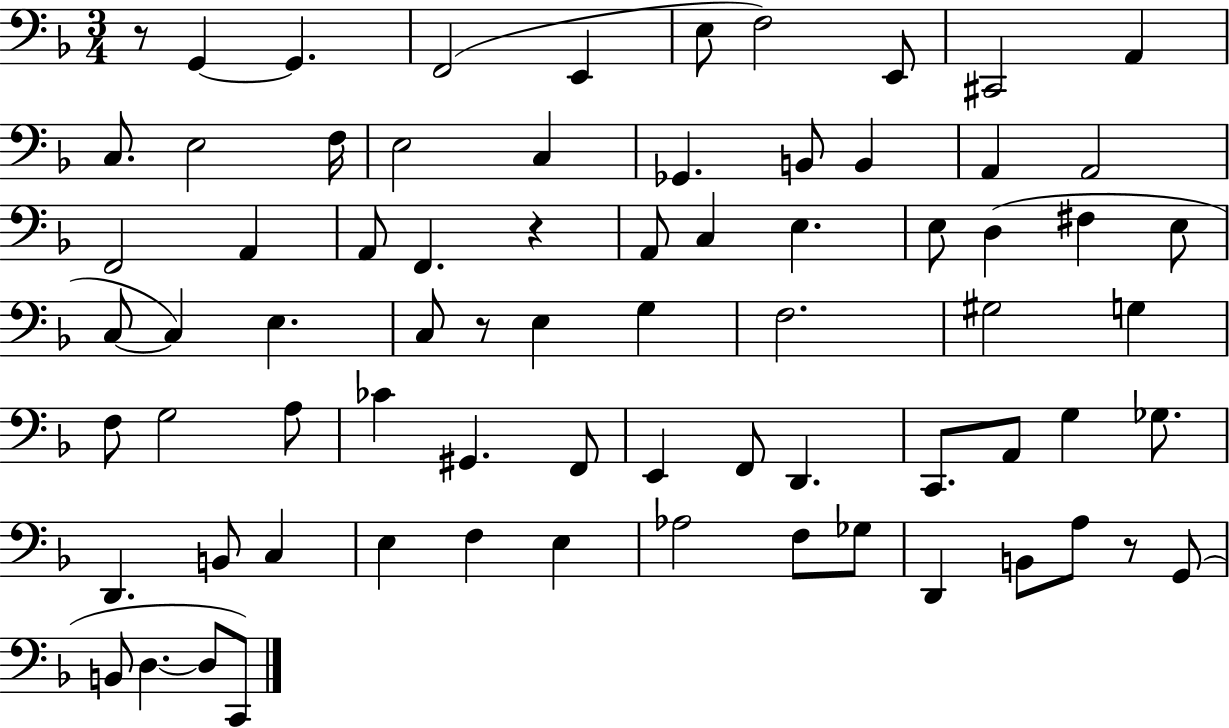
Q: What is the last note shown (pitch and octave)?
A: C2